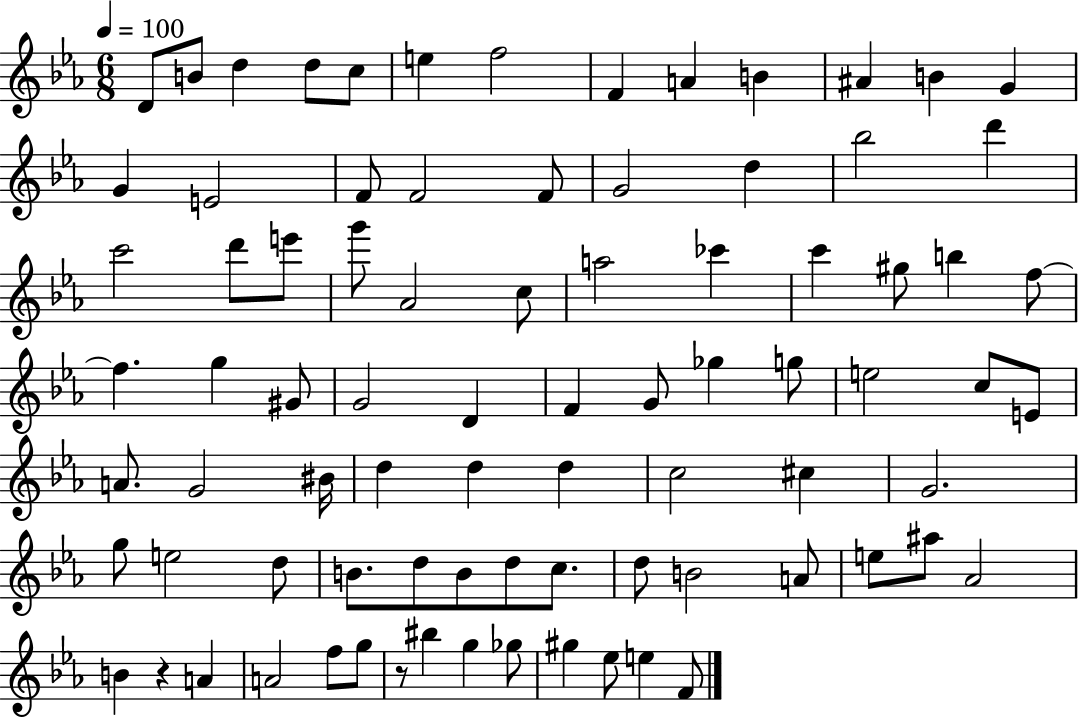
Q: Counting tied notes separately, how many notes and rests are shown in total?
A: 83